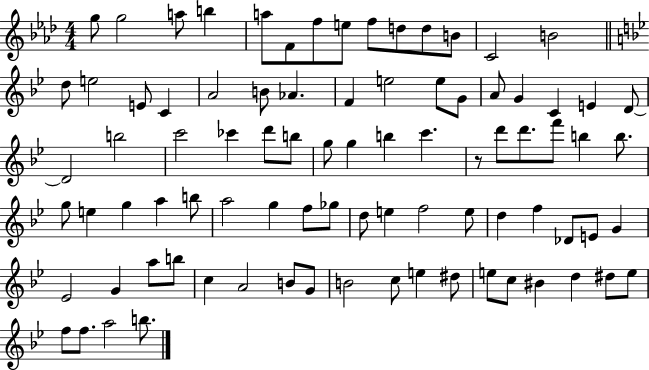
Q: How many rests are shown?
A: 1